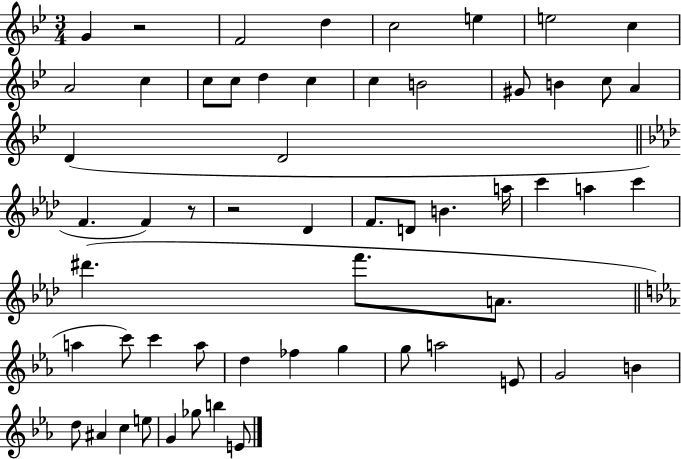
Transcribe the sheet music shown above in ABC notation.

X:1
T:
M:3/4
L:1/8
K:Bb
G2 z4 | F4 d2 | c4 =e2 | =e4 c2 |
A4 c2 | c c d2 c2 | c2 =B4 | ^G =B2 c A2 |
(D2 D4 ||
K:Ab
F3 F2) z | z4 D2 | F3/2 =D =B3 =a/2 | c'2 =a2 c'2 |
(^d'3 f'3/2 =A3/2 ||
K:Eb
=a2 c') c'2 =a | d2 _f2 g2 | g =a4 =E | G4 =B2 |
d ^A2 c2 =e | G2 _g =b2 =E |]